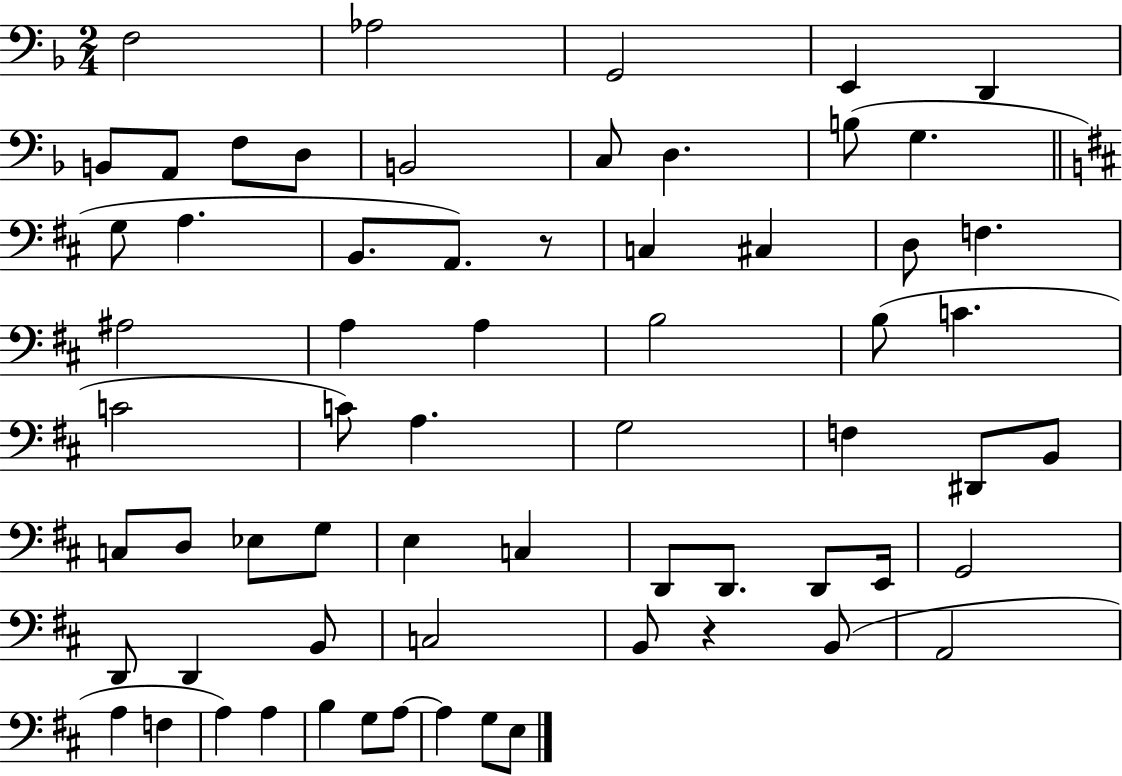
X:1
T:
M:2/4
L:1/8
K:F clef=bass
F,4 | _A,4 | G,,4 | E,,2 D,,2 |
=B,, A,, F, D, | =B,,4 | C, D,3 | (=B, G,3 ||
K:D clef=bass
G, A,3 | B,,3/2 A,,3/2) z | =C,2 ^C,2 | D, =F,3 |
^A,4 | A,2 A,2 | B,4 | (B, =C3 |
=C4 | =C) A,3 | G,4 | =F,2 ^D,, B,, |
=C, D, _E, G, | E,2 =C,2 | D,, D,,3/2 D,, E,,/2 | G,,4 |
D,, D,,2 B,, | =C,4 | B,, z2 (B,, | A,,4 |
A,2 =F,2 | A,2) A,2 | B,2 G, A,- | A,2 G, E, |]